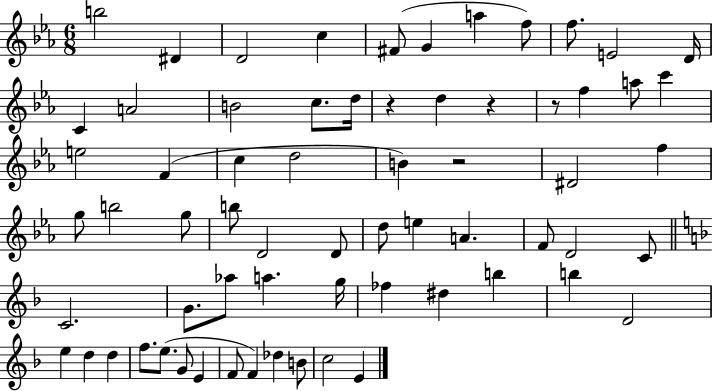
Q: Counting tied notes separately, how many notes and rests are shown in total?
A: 66